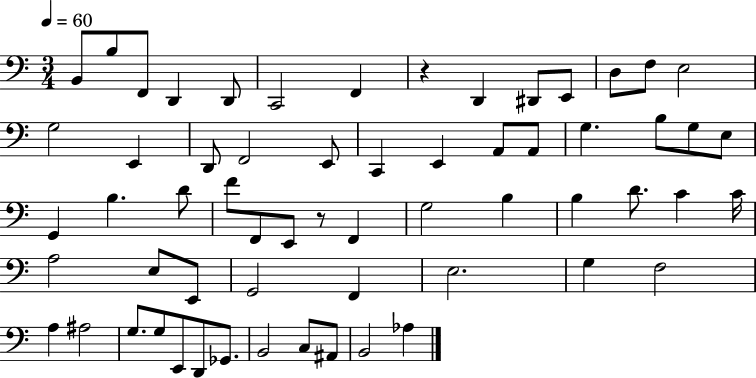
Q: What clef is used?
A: bass